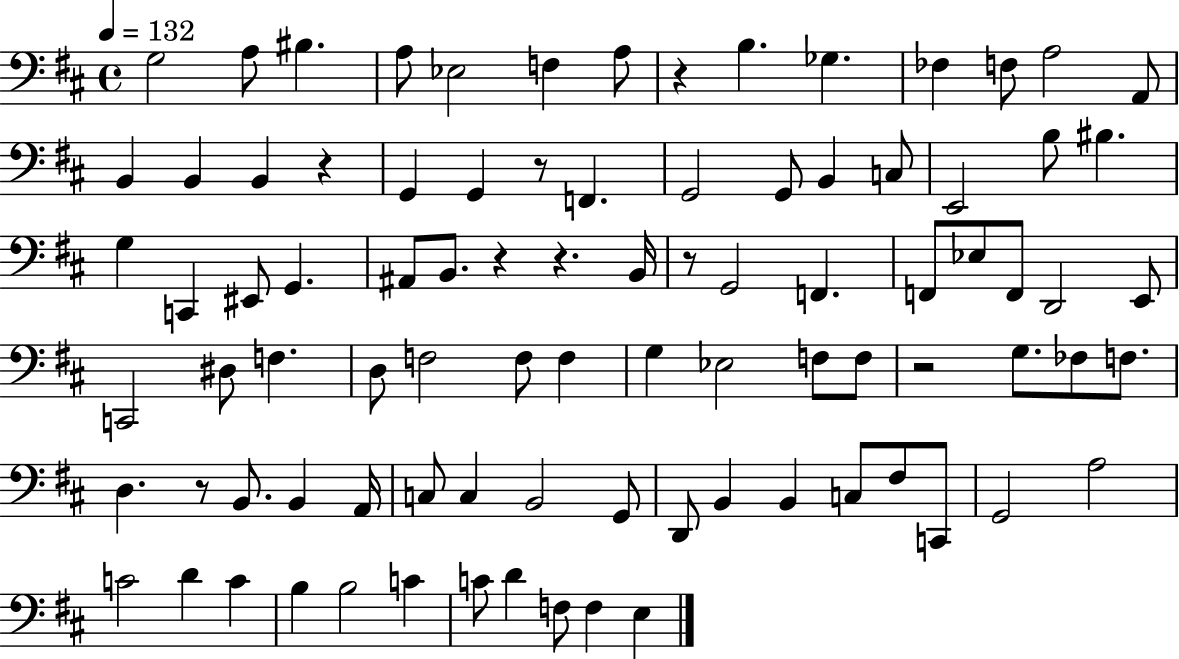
{
  \clef bass
  \time 4/4
  \defaultTimeSignature
  \key d \major
  \tempo 4 = 132
  g2 a8 bis4. | a8 ees2 f4 a8 | r4 b4. ges4. | fes4 f8 a2 a,8 | \break b,4 b,4 b,4 r4 | g,4 g,4 r8 f,4. | g,2 g,8 b,4 c8 | e,2 b8 bis4. | \break g4 c,4 eis,8 g,4. | ais,8 b,8. r4 r4. b,16 | r8 g,2 f,4. | f,8 ees8 f,8 d,2 e,8 | \break c,2 dis8 f4. | d8 f2 f8 f4 | g4 ees2 f8 f8 | r2 g8. fes8 f8. | \break d4. r8 b,8. b,4 a,16 | c8 c4 b,2 g,8 | d,8 b,4 b,4 c8 fis8 c,8 | g,2 a2 | \break c'2 d'4 c'4 | b4 b2 c'4 | c'8 d'4 f8 f4 e4 | \bar "|."
}